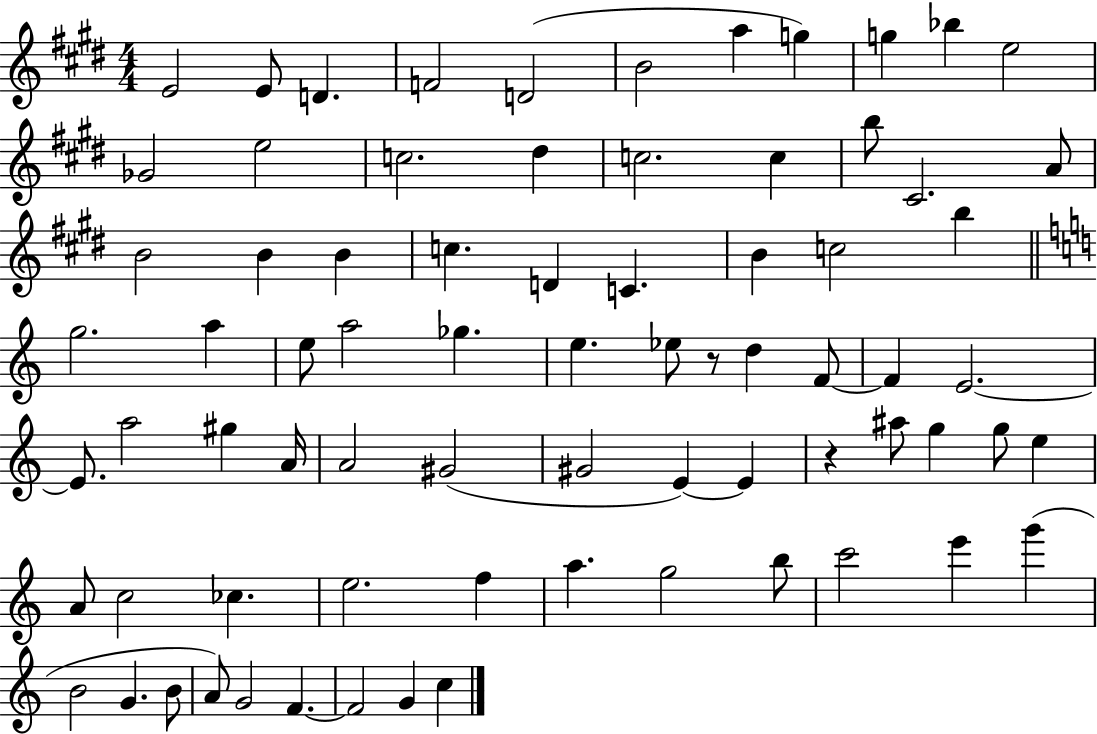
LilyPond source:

{
  \clef treble
  \numericTimeSignature
  \time 4/4
  \key e \major
  e'2 e'8 d'4. | f'2 d'2( | b'2 a''4 g''4) | g''4 bes''4 e''2 | \break ges'2 e''2 | c''2. dis''4 | c''2. c''4 | b''8 cis'2. a'8 | \break b'2 b'4 b'4 | c''4. d'4 c'4. | b'4 c''2 b''4 | \bar "||" \break \key c \major g''2. a''4 | e''8 a''2 ges''4. | e''4. ees''8 r8 d''4 f'8~ | f'4 e'2.~ | \break e'8. a''2 gis''4 a'16 | a'2 gis'2( | gis'2 e'4~) e'4 | r4 ais''8 g''4 g''8 e''4 | \break a'8 c''2 ces''4. | e''2. f''4 | a''4. g''2 b''8 | c'''2 e'''4 g'''4( | \break b'2 g'4. b'8 | a'8) g'2 f'4.~ | f'2 g'4 c''4 | \bar "|."
}